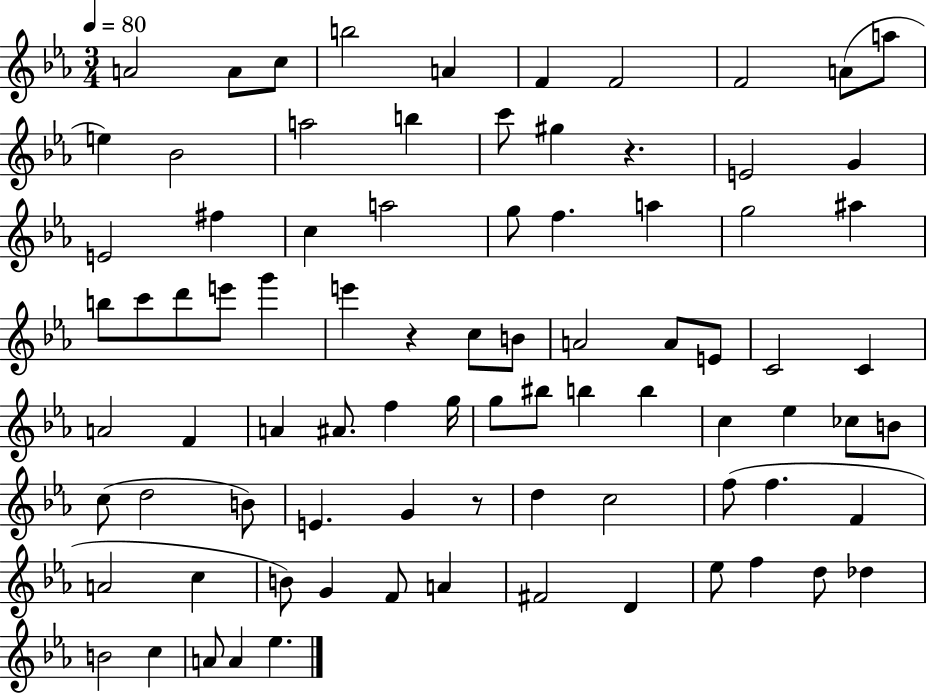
A4/h A4/e C5/e B5/h A4/q F4/q F4/h F4/h A4/e A5/e E5/q Bb4/h A5/h B5/q C6/e G#5/q R/q. E4/h G4/q E4/h F#5/q C5/q A5/h G5/e F5/q. A5/q G5/h A#5/q B5/e C6/e D6/e E6/e G6/q E6/q R/q C5/e B4/e A4/h A4/e E4/e C4/h C4/q A4/h F4/q A4/q A#4/e. F5/q G5/s G5/e B#5/e B5/q B5/q C5/q Eb5/q Cb5/e B4/e C5/e D5/h B4/e E4/q. G4/q R/e D5/q C5/h F5/e F5/q. F4/q A4/h C5/q B4/e G4/q F4/e A4/q F#4/h D4/q Eb5/e F5/q D5/e Db5/q B4/h C5/q A4/e A4/q Eb5/q.